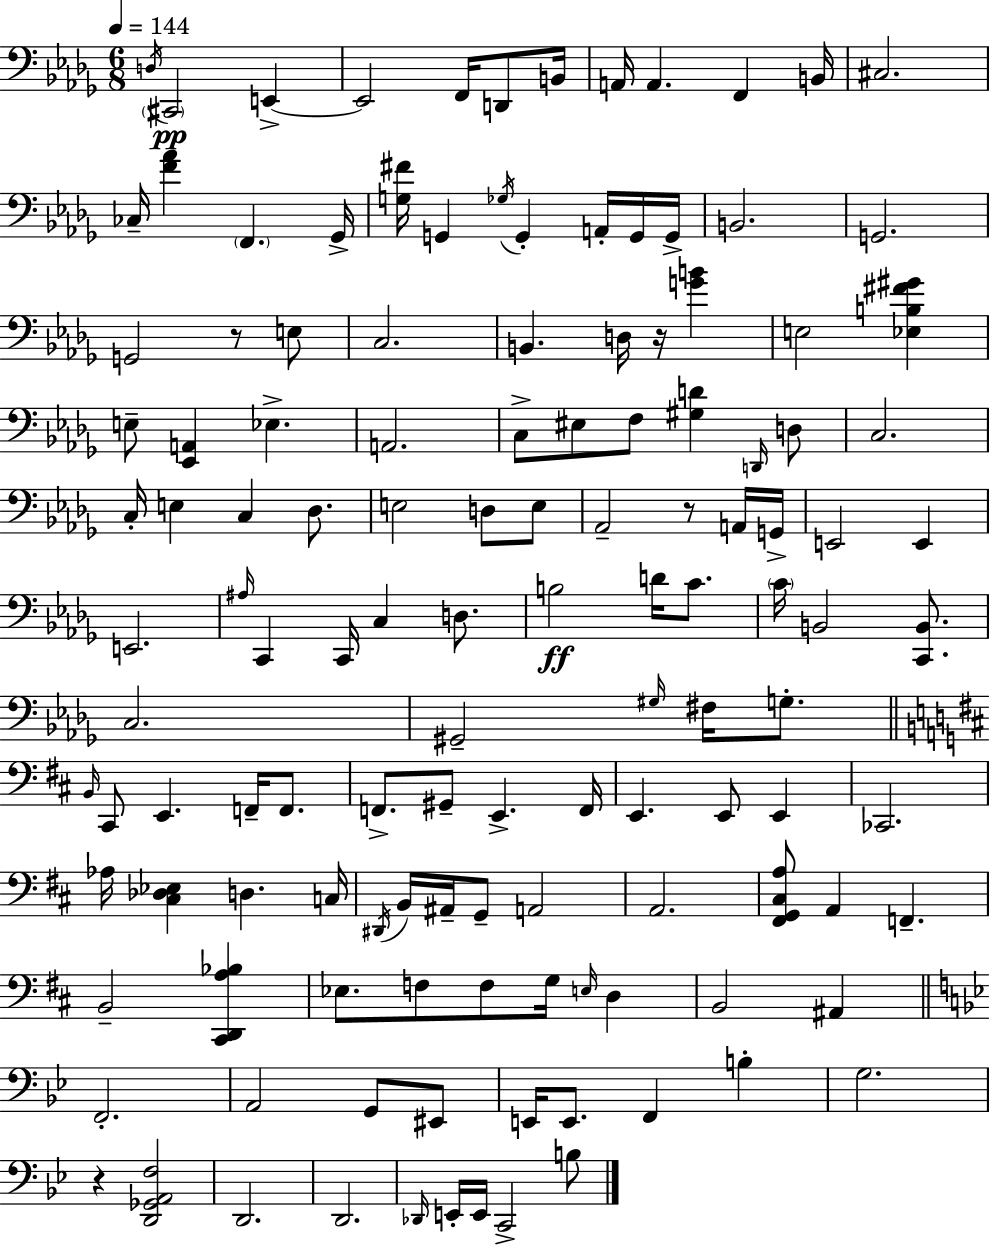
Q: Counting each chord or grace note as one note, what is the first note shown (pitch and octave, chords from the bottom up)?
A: D3